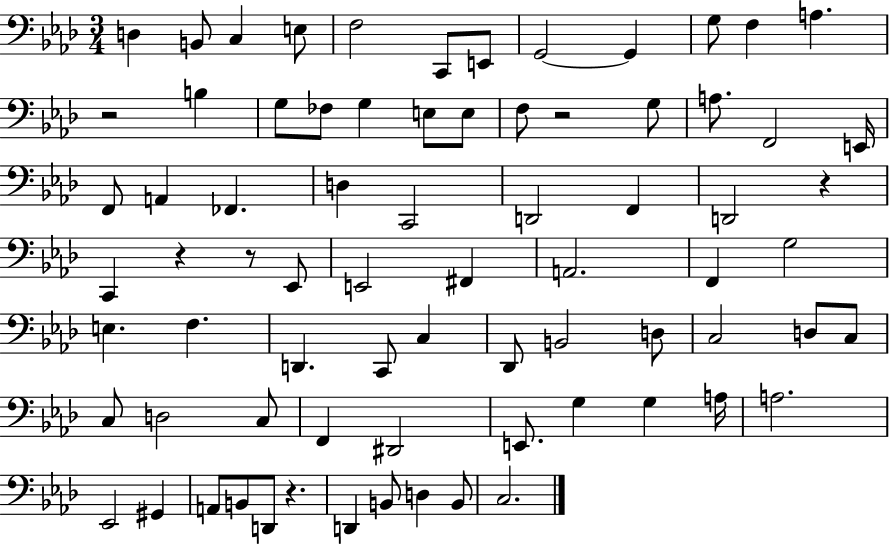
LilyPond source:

{
  \clef bass
  \numericTimeSignature
  \time 3/4
  \key aes \major
  d4 b,8 c4 e8 | f2 c,8 e,8 | g,2~ g,4 | g8 f4 a4. | \break r2 b4 | g8 fes8 g4 e8 e8 | f8 r2 g8 | a8. f,2 e,16 | \break f,8 a,4 fes,4. | d4 c,2 | d,2 f,4 | d,2 r4 | \break c,4 r4 r8 ees,8 | e,2 fis,4 | a,2. | f,4 g2 | \break e4. f4. | d,4. c,8 c4 | des,8 b,2 d8 | c2 d8 c8 | \break c8 d2 c8 | f,4 dis,2 | e,8. g4 g4 a16 | a2. | \break ees,2 gis,4 | a,8 b,8 d,8 r4. | d,4 b,8 d4 b,8 | c2. | \break \bar "|."
}